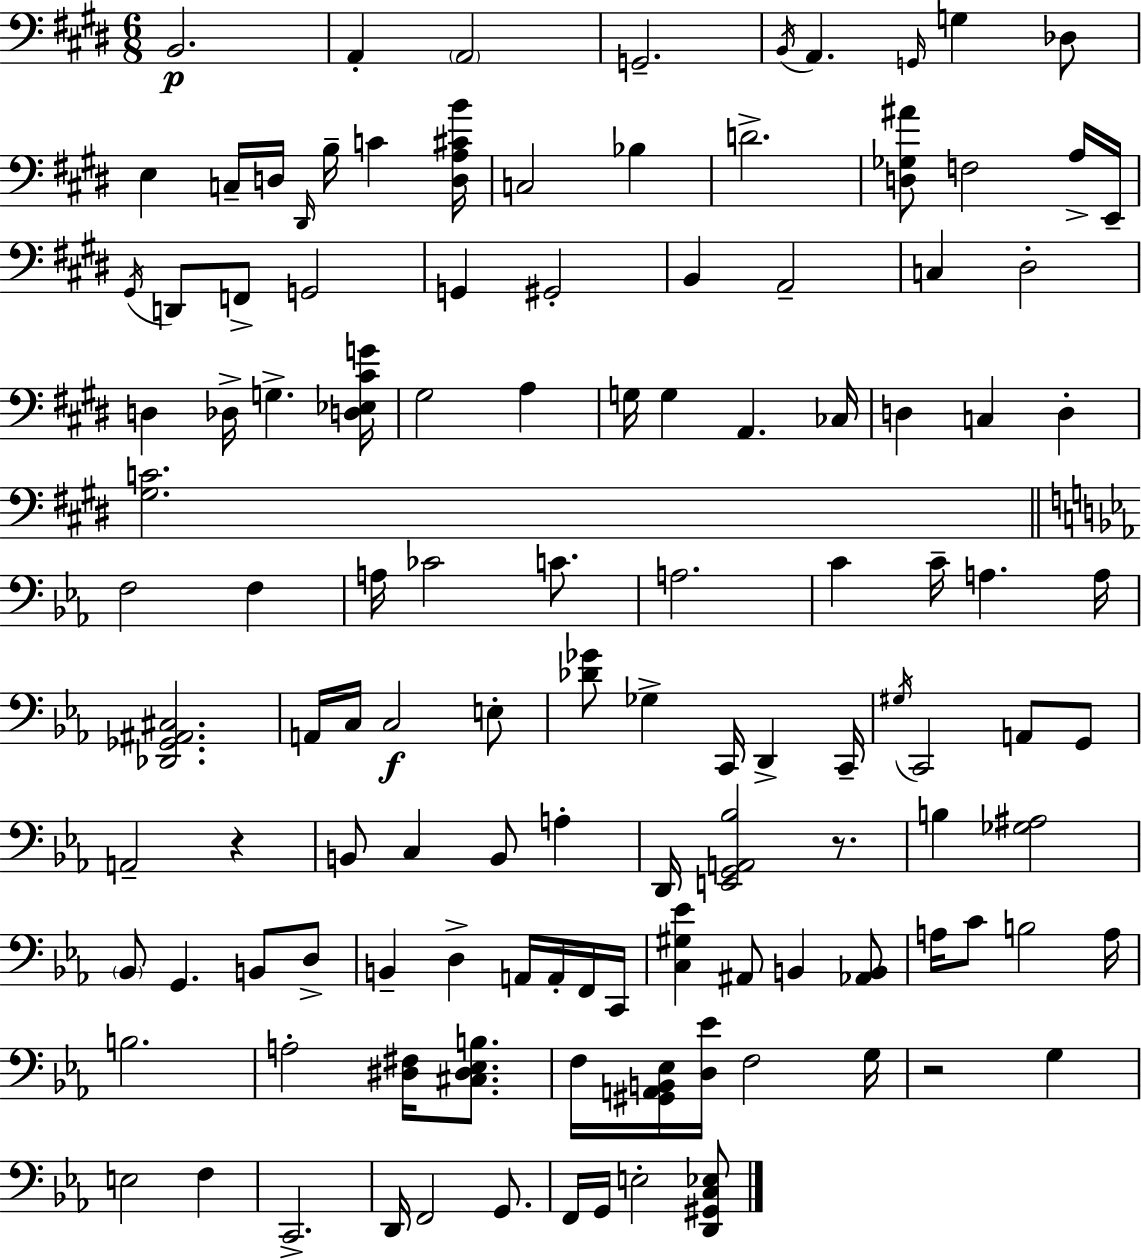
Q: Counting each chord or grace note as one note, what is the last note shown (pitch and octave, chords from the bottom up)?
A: [D2,G#2,C3,Eb3]